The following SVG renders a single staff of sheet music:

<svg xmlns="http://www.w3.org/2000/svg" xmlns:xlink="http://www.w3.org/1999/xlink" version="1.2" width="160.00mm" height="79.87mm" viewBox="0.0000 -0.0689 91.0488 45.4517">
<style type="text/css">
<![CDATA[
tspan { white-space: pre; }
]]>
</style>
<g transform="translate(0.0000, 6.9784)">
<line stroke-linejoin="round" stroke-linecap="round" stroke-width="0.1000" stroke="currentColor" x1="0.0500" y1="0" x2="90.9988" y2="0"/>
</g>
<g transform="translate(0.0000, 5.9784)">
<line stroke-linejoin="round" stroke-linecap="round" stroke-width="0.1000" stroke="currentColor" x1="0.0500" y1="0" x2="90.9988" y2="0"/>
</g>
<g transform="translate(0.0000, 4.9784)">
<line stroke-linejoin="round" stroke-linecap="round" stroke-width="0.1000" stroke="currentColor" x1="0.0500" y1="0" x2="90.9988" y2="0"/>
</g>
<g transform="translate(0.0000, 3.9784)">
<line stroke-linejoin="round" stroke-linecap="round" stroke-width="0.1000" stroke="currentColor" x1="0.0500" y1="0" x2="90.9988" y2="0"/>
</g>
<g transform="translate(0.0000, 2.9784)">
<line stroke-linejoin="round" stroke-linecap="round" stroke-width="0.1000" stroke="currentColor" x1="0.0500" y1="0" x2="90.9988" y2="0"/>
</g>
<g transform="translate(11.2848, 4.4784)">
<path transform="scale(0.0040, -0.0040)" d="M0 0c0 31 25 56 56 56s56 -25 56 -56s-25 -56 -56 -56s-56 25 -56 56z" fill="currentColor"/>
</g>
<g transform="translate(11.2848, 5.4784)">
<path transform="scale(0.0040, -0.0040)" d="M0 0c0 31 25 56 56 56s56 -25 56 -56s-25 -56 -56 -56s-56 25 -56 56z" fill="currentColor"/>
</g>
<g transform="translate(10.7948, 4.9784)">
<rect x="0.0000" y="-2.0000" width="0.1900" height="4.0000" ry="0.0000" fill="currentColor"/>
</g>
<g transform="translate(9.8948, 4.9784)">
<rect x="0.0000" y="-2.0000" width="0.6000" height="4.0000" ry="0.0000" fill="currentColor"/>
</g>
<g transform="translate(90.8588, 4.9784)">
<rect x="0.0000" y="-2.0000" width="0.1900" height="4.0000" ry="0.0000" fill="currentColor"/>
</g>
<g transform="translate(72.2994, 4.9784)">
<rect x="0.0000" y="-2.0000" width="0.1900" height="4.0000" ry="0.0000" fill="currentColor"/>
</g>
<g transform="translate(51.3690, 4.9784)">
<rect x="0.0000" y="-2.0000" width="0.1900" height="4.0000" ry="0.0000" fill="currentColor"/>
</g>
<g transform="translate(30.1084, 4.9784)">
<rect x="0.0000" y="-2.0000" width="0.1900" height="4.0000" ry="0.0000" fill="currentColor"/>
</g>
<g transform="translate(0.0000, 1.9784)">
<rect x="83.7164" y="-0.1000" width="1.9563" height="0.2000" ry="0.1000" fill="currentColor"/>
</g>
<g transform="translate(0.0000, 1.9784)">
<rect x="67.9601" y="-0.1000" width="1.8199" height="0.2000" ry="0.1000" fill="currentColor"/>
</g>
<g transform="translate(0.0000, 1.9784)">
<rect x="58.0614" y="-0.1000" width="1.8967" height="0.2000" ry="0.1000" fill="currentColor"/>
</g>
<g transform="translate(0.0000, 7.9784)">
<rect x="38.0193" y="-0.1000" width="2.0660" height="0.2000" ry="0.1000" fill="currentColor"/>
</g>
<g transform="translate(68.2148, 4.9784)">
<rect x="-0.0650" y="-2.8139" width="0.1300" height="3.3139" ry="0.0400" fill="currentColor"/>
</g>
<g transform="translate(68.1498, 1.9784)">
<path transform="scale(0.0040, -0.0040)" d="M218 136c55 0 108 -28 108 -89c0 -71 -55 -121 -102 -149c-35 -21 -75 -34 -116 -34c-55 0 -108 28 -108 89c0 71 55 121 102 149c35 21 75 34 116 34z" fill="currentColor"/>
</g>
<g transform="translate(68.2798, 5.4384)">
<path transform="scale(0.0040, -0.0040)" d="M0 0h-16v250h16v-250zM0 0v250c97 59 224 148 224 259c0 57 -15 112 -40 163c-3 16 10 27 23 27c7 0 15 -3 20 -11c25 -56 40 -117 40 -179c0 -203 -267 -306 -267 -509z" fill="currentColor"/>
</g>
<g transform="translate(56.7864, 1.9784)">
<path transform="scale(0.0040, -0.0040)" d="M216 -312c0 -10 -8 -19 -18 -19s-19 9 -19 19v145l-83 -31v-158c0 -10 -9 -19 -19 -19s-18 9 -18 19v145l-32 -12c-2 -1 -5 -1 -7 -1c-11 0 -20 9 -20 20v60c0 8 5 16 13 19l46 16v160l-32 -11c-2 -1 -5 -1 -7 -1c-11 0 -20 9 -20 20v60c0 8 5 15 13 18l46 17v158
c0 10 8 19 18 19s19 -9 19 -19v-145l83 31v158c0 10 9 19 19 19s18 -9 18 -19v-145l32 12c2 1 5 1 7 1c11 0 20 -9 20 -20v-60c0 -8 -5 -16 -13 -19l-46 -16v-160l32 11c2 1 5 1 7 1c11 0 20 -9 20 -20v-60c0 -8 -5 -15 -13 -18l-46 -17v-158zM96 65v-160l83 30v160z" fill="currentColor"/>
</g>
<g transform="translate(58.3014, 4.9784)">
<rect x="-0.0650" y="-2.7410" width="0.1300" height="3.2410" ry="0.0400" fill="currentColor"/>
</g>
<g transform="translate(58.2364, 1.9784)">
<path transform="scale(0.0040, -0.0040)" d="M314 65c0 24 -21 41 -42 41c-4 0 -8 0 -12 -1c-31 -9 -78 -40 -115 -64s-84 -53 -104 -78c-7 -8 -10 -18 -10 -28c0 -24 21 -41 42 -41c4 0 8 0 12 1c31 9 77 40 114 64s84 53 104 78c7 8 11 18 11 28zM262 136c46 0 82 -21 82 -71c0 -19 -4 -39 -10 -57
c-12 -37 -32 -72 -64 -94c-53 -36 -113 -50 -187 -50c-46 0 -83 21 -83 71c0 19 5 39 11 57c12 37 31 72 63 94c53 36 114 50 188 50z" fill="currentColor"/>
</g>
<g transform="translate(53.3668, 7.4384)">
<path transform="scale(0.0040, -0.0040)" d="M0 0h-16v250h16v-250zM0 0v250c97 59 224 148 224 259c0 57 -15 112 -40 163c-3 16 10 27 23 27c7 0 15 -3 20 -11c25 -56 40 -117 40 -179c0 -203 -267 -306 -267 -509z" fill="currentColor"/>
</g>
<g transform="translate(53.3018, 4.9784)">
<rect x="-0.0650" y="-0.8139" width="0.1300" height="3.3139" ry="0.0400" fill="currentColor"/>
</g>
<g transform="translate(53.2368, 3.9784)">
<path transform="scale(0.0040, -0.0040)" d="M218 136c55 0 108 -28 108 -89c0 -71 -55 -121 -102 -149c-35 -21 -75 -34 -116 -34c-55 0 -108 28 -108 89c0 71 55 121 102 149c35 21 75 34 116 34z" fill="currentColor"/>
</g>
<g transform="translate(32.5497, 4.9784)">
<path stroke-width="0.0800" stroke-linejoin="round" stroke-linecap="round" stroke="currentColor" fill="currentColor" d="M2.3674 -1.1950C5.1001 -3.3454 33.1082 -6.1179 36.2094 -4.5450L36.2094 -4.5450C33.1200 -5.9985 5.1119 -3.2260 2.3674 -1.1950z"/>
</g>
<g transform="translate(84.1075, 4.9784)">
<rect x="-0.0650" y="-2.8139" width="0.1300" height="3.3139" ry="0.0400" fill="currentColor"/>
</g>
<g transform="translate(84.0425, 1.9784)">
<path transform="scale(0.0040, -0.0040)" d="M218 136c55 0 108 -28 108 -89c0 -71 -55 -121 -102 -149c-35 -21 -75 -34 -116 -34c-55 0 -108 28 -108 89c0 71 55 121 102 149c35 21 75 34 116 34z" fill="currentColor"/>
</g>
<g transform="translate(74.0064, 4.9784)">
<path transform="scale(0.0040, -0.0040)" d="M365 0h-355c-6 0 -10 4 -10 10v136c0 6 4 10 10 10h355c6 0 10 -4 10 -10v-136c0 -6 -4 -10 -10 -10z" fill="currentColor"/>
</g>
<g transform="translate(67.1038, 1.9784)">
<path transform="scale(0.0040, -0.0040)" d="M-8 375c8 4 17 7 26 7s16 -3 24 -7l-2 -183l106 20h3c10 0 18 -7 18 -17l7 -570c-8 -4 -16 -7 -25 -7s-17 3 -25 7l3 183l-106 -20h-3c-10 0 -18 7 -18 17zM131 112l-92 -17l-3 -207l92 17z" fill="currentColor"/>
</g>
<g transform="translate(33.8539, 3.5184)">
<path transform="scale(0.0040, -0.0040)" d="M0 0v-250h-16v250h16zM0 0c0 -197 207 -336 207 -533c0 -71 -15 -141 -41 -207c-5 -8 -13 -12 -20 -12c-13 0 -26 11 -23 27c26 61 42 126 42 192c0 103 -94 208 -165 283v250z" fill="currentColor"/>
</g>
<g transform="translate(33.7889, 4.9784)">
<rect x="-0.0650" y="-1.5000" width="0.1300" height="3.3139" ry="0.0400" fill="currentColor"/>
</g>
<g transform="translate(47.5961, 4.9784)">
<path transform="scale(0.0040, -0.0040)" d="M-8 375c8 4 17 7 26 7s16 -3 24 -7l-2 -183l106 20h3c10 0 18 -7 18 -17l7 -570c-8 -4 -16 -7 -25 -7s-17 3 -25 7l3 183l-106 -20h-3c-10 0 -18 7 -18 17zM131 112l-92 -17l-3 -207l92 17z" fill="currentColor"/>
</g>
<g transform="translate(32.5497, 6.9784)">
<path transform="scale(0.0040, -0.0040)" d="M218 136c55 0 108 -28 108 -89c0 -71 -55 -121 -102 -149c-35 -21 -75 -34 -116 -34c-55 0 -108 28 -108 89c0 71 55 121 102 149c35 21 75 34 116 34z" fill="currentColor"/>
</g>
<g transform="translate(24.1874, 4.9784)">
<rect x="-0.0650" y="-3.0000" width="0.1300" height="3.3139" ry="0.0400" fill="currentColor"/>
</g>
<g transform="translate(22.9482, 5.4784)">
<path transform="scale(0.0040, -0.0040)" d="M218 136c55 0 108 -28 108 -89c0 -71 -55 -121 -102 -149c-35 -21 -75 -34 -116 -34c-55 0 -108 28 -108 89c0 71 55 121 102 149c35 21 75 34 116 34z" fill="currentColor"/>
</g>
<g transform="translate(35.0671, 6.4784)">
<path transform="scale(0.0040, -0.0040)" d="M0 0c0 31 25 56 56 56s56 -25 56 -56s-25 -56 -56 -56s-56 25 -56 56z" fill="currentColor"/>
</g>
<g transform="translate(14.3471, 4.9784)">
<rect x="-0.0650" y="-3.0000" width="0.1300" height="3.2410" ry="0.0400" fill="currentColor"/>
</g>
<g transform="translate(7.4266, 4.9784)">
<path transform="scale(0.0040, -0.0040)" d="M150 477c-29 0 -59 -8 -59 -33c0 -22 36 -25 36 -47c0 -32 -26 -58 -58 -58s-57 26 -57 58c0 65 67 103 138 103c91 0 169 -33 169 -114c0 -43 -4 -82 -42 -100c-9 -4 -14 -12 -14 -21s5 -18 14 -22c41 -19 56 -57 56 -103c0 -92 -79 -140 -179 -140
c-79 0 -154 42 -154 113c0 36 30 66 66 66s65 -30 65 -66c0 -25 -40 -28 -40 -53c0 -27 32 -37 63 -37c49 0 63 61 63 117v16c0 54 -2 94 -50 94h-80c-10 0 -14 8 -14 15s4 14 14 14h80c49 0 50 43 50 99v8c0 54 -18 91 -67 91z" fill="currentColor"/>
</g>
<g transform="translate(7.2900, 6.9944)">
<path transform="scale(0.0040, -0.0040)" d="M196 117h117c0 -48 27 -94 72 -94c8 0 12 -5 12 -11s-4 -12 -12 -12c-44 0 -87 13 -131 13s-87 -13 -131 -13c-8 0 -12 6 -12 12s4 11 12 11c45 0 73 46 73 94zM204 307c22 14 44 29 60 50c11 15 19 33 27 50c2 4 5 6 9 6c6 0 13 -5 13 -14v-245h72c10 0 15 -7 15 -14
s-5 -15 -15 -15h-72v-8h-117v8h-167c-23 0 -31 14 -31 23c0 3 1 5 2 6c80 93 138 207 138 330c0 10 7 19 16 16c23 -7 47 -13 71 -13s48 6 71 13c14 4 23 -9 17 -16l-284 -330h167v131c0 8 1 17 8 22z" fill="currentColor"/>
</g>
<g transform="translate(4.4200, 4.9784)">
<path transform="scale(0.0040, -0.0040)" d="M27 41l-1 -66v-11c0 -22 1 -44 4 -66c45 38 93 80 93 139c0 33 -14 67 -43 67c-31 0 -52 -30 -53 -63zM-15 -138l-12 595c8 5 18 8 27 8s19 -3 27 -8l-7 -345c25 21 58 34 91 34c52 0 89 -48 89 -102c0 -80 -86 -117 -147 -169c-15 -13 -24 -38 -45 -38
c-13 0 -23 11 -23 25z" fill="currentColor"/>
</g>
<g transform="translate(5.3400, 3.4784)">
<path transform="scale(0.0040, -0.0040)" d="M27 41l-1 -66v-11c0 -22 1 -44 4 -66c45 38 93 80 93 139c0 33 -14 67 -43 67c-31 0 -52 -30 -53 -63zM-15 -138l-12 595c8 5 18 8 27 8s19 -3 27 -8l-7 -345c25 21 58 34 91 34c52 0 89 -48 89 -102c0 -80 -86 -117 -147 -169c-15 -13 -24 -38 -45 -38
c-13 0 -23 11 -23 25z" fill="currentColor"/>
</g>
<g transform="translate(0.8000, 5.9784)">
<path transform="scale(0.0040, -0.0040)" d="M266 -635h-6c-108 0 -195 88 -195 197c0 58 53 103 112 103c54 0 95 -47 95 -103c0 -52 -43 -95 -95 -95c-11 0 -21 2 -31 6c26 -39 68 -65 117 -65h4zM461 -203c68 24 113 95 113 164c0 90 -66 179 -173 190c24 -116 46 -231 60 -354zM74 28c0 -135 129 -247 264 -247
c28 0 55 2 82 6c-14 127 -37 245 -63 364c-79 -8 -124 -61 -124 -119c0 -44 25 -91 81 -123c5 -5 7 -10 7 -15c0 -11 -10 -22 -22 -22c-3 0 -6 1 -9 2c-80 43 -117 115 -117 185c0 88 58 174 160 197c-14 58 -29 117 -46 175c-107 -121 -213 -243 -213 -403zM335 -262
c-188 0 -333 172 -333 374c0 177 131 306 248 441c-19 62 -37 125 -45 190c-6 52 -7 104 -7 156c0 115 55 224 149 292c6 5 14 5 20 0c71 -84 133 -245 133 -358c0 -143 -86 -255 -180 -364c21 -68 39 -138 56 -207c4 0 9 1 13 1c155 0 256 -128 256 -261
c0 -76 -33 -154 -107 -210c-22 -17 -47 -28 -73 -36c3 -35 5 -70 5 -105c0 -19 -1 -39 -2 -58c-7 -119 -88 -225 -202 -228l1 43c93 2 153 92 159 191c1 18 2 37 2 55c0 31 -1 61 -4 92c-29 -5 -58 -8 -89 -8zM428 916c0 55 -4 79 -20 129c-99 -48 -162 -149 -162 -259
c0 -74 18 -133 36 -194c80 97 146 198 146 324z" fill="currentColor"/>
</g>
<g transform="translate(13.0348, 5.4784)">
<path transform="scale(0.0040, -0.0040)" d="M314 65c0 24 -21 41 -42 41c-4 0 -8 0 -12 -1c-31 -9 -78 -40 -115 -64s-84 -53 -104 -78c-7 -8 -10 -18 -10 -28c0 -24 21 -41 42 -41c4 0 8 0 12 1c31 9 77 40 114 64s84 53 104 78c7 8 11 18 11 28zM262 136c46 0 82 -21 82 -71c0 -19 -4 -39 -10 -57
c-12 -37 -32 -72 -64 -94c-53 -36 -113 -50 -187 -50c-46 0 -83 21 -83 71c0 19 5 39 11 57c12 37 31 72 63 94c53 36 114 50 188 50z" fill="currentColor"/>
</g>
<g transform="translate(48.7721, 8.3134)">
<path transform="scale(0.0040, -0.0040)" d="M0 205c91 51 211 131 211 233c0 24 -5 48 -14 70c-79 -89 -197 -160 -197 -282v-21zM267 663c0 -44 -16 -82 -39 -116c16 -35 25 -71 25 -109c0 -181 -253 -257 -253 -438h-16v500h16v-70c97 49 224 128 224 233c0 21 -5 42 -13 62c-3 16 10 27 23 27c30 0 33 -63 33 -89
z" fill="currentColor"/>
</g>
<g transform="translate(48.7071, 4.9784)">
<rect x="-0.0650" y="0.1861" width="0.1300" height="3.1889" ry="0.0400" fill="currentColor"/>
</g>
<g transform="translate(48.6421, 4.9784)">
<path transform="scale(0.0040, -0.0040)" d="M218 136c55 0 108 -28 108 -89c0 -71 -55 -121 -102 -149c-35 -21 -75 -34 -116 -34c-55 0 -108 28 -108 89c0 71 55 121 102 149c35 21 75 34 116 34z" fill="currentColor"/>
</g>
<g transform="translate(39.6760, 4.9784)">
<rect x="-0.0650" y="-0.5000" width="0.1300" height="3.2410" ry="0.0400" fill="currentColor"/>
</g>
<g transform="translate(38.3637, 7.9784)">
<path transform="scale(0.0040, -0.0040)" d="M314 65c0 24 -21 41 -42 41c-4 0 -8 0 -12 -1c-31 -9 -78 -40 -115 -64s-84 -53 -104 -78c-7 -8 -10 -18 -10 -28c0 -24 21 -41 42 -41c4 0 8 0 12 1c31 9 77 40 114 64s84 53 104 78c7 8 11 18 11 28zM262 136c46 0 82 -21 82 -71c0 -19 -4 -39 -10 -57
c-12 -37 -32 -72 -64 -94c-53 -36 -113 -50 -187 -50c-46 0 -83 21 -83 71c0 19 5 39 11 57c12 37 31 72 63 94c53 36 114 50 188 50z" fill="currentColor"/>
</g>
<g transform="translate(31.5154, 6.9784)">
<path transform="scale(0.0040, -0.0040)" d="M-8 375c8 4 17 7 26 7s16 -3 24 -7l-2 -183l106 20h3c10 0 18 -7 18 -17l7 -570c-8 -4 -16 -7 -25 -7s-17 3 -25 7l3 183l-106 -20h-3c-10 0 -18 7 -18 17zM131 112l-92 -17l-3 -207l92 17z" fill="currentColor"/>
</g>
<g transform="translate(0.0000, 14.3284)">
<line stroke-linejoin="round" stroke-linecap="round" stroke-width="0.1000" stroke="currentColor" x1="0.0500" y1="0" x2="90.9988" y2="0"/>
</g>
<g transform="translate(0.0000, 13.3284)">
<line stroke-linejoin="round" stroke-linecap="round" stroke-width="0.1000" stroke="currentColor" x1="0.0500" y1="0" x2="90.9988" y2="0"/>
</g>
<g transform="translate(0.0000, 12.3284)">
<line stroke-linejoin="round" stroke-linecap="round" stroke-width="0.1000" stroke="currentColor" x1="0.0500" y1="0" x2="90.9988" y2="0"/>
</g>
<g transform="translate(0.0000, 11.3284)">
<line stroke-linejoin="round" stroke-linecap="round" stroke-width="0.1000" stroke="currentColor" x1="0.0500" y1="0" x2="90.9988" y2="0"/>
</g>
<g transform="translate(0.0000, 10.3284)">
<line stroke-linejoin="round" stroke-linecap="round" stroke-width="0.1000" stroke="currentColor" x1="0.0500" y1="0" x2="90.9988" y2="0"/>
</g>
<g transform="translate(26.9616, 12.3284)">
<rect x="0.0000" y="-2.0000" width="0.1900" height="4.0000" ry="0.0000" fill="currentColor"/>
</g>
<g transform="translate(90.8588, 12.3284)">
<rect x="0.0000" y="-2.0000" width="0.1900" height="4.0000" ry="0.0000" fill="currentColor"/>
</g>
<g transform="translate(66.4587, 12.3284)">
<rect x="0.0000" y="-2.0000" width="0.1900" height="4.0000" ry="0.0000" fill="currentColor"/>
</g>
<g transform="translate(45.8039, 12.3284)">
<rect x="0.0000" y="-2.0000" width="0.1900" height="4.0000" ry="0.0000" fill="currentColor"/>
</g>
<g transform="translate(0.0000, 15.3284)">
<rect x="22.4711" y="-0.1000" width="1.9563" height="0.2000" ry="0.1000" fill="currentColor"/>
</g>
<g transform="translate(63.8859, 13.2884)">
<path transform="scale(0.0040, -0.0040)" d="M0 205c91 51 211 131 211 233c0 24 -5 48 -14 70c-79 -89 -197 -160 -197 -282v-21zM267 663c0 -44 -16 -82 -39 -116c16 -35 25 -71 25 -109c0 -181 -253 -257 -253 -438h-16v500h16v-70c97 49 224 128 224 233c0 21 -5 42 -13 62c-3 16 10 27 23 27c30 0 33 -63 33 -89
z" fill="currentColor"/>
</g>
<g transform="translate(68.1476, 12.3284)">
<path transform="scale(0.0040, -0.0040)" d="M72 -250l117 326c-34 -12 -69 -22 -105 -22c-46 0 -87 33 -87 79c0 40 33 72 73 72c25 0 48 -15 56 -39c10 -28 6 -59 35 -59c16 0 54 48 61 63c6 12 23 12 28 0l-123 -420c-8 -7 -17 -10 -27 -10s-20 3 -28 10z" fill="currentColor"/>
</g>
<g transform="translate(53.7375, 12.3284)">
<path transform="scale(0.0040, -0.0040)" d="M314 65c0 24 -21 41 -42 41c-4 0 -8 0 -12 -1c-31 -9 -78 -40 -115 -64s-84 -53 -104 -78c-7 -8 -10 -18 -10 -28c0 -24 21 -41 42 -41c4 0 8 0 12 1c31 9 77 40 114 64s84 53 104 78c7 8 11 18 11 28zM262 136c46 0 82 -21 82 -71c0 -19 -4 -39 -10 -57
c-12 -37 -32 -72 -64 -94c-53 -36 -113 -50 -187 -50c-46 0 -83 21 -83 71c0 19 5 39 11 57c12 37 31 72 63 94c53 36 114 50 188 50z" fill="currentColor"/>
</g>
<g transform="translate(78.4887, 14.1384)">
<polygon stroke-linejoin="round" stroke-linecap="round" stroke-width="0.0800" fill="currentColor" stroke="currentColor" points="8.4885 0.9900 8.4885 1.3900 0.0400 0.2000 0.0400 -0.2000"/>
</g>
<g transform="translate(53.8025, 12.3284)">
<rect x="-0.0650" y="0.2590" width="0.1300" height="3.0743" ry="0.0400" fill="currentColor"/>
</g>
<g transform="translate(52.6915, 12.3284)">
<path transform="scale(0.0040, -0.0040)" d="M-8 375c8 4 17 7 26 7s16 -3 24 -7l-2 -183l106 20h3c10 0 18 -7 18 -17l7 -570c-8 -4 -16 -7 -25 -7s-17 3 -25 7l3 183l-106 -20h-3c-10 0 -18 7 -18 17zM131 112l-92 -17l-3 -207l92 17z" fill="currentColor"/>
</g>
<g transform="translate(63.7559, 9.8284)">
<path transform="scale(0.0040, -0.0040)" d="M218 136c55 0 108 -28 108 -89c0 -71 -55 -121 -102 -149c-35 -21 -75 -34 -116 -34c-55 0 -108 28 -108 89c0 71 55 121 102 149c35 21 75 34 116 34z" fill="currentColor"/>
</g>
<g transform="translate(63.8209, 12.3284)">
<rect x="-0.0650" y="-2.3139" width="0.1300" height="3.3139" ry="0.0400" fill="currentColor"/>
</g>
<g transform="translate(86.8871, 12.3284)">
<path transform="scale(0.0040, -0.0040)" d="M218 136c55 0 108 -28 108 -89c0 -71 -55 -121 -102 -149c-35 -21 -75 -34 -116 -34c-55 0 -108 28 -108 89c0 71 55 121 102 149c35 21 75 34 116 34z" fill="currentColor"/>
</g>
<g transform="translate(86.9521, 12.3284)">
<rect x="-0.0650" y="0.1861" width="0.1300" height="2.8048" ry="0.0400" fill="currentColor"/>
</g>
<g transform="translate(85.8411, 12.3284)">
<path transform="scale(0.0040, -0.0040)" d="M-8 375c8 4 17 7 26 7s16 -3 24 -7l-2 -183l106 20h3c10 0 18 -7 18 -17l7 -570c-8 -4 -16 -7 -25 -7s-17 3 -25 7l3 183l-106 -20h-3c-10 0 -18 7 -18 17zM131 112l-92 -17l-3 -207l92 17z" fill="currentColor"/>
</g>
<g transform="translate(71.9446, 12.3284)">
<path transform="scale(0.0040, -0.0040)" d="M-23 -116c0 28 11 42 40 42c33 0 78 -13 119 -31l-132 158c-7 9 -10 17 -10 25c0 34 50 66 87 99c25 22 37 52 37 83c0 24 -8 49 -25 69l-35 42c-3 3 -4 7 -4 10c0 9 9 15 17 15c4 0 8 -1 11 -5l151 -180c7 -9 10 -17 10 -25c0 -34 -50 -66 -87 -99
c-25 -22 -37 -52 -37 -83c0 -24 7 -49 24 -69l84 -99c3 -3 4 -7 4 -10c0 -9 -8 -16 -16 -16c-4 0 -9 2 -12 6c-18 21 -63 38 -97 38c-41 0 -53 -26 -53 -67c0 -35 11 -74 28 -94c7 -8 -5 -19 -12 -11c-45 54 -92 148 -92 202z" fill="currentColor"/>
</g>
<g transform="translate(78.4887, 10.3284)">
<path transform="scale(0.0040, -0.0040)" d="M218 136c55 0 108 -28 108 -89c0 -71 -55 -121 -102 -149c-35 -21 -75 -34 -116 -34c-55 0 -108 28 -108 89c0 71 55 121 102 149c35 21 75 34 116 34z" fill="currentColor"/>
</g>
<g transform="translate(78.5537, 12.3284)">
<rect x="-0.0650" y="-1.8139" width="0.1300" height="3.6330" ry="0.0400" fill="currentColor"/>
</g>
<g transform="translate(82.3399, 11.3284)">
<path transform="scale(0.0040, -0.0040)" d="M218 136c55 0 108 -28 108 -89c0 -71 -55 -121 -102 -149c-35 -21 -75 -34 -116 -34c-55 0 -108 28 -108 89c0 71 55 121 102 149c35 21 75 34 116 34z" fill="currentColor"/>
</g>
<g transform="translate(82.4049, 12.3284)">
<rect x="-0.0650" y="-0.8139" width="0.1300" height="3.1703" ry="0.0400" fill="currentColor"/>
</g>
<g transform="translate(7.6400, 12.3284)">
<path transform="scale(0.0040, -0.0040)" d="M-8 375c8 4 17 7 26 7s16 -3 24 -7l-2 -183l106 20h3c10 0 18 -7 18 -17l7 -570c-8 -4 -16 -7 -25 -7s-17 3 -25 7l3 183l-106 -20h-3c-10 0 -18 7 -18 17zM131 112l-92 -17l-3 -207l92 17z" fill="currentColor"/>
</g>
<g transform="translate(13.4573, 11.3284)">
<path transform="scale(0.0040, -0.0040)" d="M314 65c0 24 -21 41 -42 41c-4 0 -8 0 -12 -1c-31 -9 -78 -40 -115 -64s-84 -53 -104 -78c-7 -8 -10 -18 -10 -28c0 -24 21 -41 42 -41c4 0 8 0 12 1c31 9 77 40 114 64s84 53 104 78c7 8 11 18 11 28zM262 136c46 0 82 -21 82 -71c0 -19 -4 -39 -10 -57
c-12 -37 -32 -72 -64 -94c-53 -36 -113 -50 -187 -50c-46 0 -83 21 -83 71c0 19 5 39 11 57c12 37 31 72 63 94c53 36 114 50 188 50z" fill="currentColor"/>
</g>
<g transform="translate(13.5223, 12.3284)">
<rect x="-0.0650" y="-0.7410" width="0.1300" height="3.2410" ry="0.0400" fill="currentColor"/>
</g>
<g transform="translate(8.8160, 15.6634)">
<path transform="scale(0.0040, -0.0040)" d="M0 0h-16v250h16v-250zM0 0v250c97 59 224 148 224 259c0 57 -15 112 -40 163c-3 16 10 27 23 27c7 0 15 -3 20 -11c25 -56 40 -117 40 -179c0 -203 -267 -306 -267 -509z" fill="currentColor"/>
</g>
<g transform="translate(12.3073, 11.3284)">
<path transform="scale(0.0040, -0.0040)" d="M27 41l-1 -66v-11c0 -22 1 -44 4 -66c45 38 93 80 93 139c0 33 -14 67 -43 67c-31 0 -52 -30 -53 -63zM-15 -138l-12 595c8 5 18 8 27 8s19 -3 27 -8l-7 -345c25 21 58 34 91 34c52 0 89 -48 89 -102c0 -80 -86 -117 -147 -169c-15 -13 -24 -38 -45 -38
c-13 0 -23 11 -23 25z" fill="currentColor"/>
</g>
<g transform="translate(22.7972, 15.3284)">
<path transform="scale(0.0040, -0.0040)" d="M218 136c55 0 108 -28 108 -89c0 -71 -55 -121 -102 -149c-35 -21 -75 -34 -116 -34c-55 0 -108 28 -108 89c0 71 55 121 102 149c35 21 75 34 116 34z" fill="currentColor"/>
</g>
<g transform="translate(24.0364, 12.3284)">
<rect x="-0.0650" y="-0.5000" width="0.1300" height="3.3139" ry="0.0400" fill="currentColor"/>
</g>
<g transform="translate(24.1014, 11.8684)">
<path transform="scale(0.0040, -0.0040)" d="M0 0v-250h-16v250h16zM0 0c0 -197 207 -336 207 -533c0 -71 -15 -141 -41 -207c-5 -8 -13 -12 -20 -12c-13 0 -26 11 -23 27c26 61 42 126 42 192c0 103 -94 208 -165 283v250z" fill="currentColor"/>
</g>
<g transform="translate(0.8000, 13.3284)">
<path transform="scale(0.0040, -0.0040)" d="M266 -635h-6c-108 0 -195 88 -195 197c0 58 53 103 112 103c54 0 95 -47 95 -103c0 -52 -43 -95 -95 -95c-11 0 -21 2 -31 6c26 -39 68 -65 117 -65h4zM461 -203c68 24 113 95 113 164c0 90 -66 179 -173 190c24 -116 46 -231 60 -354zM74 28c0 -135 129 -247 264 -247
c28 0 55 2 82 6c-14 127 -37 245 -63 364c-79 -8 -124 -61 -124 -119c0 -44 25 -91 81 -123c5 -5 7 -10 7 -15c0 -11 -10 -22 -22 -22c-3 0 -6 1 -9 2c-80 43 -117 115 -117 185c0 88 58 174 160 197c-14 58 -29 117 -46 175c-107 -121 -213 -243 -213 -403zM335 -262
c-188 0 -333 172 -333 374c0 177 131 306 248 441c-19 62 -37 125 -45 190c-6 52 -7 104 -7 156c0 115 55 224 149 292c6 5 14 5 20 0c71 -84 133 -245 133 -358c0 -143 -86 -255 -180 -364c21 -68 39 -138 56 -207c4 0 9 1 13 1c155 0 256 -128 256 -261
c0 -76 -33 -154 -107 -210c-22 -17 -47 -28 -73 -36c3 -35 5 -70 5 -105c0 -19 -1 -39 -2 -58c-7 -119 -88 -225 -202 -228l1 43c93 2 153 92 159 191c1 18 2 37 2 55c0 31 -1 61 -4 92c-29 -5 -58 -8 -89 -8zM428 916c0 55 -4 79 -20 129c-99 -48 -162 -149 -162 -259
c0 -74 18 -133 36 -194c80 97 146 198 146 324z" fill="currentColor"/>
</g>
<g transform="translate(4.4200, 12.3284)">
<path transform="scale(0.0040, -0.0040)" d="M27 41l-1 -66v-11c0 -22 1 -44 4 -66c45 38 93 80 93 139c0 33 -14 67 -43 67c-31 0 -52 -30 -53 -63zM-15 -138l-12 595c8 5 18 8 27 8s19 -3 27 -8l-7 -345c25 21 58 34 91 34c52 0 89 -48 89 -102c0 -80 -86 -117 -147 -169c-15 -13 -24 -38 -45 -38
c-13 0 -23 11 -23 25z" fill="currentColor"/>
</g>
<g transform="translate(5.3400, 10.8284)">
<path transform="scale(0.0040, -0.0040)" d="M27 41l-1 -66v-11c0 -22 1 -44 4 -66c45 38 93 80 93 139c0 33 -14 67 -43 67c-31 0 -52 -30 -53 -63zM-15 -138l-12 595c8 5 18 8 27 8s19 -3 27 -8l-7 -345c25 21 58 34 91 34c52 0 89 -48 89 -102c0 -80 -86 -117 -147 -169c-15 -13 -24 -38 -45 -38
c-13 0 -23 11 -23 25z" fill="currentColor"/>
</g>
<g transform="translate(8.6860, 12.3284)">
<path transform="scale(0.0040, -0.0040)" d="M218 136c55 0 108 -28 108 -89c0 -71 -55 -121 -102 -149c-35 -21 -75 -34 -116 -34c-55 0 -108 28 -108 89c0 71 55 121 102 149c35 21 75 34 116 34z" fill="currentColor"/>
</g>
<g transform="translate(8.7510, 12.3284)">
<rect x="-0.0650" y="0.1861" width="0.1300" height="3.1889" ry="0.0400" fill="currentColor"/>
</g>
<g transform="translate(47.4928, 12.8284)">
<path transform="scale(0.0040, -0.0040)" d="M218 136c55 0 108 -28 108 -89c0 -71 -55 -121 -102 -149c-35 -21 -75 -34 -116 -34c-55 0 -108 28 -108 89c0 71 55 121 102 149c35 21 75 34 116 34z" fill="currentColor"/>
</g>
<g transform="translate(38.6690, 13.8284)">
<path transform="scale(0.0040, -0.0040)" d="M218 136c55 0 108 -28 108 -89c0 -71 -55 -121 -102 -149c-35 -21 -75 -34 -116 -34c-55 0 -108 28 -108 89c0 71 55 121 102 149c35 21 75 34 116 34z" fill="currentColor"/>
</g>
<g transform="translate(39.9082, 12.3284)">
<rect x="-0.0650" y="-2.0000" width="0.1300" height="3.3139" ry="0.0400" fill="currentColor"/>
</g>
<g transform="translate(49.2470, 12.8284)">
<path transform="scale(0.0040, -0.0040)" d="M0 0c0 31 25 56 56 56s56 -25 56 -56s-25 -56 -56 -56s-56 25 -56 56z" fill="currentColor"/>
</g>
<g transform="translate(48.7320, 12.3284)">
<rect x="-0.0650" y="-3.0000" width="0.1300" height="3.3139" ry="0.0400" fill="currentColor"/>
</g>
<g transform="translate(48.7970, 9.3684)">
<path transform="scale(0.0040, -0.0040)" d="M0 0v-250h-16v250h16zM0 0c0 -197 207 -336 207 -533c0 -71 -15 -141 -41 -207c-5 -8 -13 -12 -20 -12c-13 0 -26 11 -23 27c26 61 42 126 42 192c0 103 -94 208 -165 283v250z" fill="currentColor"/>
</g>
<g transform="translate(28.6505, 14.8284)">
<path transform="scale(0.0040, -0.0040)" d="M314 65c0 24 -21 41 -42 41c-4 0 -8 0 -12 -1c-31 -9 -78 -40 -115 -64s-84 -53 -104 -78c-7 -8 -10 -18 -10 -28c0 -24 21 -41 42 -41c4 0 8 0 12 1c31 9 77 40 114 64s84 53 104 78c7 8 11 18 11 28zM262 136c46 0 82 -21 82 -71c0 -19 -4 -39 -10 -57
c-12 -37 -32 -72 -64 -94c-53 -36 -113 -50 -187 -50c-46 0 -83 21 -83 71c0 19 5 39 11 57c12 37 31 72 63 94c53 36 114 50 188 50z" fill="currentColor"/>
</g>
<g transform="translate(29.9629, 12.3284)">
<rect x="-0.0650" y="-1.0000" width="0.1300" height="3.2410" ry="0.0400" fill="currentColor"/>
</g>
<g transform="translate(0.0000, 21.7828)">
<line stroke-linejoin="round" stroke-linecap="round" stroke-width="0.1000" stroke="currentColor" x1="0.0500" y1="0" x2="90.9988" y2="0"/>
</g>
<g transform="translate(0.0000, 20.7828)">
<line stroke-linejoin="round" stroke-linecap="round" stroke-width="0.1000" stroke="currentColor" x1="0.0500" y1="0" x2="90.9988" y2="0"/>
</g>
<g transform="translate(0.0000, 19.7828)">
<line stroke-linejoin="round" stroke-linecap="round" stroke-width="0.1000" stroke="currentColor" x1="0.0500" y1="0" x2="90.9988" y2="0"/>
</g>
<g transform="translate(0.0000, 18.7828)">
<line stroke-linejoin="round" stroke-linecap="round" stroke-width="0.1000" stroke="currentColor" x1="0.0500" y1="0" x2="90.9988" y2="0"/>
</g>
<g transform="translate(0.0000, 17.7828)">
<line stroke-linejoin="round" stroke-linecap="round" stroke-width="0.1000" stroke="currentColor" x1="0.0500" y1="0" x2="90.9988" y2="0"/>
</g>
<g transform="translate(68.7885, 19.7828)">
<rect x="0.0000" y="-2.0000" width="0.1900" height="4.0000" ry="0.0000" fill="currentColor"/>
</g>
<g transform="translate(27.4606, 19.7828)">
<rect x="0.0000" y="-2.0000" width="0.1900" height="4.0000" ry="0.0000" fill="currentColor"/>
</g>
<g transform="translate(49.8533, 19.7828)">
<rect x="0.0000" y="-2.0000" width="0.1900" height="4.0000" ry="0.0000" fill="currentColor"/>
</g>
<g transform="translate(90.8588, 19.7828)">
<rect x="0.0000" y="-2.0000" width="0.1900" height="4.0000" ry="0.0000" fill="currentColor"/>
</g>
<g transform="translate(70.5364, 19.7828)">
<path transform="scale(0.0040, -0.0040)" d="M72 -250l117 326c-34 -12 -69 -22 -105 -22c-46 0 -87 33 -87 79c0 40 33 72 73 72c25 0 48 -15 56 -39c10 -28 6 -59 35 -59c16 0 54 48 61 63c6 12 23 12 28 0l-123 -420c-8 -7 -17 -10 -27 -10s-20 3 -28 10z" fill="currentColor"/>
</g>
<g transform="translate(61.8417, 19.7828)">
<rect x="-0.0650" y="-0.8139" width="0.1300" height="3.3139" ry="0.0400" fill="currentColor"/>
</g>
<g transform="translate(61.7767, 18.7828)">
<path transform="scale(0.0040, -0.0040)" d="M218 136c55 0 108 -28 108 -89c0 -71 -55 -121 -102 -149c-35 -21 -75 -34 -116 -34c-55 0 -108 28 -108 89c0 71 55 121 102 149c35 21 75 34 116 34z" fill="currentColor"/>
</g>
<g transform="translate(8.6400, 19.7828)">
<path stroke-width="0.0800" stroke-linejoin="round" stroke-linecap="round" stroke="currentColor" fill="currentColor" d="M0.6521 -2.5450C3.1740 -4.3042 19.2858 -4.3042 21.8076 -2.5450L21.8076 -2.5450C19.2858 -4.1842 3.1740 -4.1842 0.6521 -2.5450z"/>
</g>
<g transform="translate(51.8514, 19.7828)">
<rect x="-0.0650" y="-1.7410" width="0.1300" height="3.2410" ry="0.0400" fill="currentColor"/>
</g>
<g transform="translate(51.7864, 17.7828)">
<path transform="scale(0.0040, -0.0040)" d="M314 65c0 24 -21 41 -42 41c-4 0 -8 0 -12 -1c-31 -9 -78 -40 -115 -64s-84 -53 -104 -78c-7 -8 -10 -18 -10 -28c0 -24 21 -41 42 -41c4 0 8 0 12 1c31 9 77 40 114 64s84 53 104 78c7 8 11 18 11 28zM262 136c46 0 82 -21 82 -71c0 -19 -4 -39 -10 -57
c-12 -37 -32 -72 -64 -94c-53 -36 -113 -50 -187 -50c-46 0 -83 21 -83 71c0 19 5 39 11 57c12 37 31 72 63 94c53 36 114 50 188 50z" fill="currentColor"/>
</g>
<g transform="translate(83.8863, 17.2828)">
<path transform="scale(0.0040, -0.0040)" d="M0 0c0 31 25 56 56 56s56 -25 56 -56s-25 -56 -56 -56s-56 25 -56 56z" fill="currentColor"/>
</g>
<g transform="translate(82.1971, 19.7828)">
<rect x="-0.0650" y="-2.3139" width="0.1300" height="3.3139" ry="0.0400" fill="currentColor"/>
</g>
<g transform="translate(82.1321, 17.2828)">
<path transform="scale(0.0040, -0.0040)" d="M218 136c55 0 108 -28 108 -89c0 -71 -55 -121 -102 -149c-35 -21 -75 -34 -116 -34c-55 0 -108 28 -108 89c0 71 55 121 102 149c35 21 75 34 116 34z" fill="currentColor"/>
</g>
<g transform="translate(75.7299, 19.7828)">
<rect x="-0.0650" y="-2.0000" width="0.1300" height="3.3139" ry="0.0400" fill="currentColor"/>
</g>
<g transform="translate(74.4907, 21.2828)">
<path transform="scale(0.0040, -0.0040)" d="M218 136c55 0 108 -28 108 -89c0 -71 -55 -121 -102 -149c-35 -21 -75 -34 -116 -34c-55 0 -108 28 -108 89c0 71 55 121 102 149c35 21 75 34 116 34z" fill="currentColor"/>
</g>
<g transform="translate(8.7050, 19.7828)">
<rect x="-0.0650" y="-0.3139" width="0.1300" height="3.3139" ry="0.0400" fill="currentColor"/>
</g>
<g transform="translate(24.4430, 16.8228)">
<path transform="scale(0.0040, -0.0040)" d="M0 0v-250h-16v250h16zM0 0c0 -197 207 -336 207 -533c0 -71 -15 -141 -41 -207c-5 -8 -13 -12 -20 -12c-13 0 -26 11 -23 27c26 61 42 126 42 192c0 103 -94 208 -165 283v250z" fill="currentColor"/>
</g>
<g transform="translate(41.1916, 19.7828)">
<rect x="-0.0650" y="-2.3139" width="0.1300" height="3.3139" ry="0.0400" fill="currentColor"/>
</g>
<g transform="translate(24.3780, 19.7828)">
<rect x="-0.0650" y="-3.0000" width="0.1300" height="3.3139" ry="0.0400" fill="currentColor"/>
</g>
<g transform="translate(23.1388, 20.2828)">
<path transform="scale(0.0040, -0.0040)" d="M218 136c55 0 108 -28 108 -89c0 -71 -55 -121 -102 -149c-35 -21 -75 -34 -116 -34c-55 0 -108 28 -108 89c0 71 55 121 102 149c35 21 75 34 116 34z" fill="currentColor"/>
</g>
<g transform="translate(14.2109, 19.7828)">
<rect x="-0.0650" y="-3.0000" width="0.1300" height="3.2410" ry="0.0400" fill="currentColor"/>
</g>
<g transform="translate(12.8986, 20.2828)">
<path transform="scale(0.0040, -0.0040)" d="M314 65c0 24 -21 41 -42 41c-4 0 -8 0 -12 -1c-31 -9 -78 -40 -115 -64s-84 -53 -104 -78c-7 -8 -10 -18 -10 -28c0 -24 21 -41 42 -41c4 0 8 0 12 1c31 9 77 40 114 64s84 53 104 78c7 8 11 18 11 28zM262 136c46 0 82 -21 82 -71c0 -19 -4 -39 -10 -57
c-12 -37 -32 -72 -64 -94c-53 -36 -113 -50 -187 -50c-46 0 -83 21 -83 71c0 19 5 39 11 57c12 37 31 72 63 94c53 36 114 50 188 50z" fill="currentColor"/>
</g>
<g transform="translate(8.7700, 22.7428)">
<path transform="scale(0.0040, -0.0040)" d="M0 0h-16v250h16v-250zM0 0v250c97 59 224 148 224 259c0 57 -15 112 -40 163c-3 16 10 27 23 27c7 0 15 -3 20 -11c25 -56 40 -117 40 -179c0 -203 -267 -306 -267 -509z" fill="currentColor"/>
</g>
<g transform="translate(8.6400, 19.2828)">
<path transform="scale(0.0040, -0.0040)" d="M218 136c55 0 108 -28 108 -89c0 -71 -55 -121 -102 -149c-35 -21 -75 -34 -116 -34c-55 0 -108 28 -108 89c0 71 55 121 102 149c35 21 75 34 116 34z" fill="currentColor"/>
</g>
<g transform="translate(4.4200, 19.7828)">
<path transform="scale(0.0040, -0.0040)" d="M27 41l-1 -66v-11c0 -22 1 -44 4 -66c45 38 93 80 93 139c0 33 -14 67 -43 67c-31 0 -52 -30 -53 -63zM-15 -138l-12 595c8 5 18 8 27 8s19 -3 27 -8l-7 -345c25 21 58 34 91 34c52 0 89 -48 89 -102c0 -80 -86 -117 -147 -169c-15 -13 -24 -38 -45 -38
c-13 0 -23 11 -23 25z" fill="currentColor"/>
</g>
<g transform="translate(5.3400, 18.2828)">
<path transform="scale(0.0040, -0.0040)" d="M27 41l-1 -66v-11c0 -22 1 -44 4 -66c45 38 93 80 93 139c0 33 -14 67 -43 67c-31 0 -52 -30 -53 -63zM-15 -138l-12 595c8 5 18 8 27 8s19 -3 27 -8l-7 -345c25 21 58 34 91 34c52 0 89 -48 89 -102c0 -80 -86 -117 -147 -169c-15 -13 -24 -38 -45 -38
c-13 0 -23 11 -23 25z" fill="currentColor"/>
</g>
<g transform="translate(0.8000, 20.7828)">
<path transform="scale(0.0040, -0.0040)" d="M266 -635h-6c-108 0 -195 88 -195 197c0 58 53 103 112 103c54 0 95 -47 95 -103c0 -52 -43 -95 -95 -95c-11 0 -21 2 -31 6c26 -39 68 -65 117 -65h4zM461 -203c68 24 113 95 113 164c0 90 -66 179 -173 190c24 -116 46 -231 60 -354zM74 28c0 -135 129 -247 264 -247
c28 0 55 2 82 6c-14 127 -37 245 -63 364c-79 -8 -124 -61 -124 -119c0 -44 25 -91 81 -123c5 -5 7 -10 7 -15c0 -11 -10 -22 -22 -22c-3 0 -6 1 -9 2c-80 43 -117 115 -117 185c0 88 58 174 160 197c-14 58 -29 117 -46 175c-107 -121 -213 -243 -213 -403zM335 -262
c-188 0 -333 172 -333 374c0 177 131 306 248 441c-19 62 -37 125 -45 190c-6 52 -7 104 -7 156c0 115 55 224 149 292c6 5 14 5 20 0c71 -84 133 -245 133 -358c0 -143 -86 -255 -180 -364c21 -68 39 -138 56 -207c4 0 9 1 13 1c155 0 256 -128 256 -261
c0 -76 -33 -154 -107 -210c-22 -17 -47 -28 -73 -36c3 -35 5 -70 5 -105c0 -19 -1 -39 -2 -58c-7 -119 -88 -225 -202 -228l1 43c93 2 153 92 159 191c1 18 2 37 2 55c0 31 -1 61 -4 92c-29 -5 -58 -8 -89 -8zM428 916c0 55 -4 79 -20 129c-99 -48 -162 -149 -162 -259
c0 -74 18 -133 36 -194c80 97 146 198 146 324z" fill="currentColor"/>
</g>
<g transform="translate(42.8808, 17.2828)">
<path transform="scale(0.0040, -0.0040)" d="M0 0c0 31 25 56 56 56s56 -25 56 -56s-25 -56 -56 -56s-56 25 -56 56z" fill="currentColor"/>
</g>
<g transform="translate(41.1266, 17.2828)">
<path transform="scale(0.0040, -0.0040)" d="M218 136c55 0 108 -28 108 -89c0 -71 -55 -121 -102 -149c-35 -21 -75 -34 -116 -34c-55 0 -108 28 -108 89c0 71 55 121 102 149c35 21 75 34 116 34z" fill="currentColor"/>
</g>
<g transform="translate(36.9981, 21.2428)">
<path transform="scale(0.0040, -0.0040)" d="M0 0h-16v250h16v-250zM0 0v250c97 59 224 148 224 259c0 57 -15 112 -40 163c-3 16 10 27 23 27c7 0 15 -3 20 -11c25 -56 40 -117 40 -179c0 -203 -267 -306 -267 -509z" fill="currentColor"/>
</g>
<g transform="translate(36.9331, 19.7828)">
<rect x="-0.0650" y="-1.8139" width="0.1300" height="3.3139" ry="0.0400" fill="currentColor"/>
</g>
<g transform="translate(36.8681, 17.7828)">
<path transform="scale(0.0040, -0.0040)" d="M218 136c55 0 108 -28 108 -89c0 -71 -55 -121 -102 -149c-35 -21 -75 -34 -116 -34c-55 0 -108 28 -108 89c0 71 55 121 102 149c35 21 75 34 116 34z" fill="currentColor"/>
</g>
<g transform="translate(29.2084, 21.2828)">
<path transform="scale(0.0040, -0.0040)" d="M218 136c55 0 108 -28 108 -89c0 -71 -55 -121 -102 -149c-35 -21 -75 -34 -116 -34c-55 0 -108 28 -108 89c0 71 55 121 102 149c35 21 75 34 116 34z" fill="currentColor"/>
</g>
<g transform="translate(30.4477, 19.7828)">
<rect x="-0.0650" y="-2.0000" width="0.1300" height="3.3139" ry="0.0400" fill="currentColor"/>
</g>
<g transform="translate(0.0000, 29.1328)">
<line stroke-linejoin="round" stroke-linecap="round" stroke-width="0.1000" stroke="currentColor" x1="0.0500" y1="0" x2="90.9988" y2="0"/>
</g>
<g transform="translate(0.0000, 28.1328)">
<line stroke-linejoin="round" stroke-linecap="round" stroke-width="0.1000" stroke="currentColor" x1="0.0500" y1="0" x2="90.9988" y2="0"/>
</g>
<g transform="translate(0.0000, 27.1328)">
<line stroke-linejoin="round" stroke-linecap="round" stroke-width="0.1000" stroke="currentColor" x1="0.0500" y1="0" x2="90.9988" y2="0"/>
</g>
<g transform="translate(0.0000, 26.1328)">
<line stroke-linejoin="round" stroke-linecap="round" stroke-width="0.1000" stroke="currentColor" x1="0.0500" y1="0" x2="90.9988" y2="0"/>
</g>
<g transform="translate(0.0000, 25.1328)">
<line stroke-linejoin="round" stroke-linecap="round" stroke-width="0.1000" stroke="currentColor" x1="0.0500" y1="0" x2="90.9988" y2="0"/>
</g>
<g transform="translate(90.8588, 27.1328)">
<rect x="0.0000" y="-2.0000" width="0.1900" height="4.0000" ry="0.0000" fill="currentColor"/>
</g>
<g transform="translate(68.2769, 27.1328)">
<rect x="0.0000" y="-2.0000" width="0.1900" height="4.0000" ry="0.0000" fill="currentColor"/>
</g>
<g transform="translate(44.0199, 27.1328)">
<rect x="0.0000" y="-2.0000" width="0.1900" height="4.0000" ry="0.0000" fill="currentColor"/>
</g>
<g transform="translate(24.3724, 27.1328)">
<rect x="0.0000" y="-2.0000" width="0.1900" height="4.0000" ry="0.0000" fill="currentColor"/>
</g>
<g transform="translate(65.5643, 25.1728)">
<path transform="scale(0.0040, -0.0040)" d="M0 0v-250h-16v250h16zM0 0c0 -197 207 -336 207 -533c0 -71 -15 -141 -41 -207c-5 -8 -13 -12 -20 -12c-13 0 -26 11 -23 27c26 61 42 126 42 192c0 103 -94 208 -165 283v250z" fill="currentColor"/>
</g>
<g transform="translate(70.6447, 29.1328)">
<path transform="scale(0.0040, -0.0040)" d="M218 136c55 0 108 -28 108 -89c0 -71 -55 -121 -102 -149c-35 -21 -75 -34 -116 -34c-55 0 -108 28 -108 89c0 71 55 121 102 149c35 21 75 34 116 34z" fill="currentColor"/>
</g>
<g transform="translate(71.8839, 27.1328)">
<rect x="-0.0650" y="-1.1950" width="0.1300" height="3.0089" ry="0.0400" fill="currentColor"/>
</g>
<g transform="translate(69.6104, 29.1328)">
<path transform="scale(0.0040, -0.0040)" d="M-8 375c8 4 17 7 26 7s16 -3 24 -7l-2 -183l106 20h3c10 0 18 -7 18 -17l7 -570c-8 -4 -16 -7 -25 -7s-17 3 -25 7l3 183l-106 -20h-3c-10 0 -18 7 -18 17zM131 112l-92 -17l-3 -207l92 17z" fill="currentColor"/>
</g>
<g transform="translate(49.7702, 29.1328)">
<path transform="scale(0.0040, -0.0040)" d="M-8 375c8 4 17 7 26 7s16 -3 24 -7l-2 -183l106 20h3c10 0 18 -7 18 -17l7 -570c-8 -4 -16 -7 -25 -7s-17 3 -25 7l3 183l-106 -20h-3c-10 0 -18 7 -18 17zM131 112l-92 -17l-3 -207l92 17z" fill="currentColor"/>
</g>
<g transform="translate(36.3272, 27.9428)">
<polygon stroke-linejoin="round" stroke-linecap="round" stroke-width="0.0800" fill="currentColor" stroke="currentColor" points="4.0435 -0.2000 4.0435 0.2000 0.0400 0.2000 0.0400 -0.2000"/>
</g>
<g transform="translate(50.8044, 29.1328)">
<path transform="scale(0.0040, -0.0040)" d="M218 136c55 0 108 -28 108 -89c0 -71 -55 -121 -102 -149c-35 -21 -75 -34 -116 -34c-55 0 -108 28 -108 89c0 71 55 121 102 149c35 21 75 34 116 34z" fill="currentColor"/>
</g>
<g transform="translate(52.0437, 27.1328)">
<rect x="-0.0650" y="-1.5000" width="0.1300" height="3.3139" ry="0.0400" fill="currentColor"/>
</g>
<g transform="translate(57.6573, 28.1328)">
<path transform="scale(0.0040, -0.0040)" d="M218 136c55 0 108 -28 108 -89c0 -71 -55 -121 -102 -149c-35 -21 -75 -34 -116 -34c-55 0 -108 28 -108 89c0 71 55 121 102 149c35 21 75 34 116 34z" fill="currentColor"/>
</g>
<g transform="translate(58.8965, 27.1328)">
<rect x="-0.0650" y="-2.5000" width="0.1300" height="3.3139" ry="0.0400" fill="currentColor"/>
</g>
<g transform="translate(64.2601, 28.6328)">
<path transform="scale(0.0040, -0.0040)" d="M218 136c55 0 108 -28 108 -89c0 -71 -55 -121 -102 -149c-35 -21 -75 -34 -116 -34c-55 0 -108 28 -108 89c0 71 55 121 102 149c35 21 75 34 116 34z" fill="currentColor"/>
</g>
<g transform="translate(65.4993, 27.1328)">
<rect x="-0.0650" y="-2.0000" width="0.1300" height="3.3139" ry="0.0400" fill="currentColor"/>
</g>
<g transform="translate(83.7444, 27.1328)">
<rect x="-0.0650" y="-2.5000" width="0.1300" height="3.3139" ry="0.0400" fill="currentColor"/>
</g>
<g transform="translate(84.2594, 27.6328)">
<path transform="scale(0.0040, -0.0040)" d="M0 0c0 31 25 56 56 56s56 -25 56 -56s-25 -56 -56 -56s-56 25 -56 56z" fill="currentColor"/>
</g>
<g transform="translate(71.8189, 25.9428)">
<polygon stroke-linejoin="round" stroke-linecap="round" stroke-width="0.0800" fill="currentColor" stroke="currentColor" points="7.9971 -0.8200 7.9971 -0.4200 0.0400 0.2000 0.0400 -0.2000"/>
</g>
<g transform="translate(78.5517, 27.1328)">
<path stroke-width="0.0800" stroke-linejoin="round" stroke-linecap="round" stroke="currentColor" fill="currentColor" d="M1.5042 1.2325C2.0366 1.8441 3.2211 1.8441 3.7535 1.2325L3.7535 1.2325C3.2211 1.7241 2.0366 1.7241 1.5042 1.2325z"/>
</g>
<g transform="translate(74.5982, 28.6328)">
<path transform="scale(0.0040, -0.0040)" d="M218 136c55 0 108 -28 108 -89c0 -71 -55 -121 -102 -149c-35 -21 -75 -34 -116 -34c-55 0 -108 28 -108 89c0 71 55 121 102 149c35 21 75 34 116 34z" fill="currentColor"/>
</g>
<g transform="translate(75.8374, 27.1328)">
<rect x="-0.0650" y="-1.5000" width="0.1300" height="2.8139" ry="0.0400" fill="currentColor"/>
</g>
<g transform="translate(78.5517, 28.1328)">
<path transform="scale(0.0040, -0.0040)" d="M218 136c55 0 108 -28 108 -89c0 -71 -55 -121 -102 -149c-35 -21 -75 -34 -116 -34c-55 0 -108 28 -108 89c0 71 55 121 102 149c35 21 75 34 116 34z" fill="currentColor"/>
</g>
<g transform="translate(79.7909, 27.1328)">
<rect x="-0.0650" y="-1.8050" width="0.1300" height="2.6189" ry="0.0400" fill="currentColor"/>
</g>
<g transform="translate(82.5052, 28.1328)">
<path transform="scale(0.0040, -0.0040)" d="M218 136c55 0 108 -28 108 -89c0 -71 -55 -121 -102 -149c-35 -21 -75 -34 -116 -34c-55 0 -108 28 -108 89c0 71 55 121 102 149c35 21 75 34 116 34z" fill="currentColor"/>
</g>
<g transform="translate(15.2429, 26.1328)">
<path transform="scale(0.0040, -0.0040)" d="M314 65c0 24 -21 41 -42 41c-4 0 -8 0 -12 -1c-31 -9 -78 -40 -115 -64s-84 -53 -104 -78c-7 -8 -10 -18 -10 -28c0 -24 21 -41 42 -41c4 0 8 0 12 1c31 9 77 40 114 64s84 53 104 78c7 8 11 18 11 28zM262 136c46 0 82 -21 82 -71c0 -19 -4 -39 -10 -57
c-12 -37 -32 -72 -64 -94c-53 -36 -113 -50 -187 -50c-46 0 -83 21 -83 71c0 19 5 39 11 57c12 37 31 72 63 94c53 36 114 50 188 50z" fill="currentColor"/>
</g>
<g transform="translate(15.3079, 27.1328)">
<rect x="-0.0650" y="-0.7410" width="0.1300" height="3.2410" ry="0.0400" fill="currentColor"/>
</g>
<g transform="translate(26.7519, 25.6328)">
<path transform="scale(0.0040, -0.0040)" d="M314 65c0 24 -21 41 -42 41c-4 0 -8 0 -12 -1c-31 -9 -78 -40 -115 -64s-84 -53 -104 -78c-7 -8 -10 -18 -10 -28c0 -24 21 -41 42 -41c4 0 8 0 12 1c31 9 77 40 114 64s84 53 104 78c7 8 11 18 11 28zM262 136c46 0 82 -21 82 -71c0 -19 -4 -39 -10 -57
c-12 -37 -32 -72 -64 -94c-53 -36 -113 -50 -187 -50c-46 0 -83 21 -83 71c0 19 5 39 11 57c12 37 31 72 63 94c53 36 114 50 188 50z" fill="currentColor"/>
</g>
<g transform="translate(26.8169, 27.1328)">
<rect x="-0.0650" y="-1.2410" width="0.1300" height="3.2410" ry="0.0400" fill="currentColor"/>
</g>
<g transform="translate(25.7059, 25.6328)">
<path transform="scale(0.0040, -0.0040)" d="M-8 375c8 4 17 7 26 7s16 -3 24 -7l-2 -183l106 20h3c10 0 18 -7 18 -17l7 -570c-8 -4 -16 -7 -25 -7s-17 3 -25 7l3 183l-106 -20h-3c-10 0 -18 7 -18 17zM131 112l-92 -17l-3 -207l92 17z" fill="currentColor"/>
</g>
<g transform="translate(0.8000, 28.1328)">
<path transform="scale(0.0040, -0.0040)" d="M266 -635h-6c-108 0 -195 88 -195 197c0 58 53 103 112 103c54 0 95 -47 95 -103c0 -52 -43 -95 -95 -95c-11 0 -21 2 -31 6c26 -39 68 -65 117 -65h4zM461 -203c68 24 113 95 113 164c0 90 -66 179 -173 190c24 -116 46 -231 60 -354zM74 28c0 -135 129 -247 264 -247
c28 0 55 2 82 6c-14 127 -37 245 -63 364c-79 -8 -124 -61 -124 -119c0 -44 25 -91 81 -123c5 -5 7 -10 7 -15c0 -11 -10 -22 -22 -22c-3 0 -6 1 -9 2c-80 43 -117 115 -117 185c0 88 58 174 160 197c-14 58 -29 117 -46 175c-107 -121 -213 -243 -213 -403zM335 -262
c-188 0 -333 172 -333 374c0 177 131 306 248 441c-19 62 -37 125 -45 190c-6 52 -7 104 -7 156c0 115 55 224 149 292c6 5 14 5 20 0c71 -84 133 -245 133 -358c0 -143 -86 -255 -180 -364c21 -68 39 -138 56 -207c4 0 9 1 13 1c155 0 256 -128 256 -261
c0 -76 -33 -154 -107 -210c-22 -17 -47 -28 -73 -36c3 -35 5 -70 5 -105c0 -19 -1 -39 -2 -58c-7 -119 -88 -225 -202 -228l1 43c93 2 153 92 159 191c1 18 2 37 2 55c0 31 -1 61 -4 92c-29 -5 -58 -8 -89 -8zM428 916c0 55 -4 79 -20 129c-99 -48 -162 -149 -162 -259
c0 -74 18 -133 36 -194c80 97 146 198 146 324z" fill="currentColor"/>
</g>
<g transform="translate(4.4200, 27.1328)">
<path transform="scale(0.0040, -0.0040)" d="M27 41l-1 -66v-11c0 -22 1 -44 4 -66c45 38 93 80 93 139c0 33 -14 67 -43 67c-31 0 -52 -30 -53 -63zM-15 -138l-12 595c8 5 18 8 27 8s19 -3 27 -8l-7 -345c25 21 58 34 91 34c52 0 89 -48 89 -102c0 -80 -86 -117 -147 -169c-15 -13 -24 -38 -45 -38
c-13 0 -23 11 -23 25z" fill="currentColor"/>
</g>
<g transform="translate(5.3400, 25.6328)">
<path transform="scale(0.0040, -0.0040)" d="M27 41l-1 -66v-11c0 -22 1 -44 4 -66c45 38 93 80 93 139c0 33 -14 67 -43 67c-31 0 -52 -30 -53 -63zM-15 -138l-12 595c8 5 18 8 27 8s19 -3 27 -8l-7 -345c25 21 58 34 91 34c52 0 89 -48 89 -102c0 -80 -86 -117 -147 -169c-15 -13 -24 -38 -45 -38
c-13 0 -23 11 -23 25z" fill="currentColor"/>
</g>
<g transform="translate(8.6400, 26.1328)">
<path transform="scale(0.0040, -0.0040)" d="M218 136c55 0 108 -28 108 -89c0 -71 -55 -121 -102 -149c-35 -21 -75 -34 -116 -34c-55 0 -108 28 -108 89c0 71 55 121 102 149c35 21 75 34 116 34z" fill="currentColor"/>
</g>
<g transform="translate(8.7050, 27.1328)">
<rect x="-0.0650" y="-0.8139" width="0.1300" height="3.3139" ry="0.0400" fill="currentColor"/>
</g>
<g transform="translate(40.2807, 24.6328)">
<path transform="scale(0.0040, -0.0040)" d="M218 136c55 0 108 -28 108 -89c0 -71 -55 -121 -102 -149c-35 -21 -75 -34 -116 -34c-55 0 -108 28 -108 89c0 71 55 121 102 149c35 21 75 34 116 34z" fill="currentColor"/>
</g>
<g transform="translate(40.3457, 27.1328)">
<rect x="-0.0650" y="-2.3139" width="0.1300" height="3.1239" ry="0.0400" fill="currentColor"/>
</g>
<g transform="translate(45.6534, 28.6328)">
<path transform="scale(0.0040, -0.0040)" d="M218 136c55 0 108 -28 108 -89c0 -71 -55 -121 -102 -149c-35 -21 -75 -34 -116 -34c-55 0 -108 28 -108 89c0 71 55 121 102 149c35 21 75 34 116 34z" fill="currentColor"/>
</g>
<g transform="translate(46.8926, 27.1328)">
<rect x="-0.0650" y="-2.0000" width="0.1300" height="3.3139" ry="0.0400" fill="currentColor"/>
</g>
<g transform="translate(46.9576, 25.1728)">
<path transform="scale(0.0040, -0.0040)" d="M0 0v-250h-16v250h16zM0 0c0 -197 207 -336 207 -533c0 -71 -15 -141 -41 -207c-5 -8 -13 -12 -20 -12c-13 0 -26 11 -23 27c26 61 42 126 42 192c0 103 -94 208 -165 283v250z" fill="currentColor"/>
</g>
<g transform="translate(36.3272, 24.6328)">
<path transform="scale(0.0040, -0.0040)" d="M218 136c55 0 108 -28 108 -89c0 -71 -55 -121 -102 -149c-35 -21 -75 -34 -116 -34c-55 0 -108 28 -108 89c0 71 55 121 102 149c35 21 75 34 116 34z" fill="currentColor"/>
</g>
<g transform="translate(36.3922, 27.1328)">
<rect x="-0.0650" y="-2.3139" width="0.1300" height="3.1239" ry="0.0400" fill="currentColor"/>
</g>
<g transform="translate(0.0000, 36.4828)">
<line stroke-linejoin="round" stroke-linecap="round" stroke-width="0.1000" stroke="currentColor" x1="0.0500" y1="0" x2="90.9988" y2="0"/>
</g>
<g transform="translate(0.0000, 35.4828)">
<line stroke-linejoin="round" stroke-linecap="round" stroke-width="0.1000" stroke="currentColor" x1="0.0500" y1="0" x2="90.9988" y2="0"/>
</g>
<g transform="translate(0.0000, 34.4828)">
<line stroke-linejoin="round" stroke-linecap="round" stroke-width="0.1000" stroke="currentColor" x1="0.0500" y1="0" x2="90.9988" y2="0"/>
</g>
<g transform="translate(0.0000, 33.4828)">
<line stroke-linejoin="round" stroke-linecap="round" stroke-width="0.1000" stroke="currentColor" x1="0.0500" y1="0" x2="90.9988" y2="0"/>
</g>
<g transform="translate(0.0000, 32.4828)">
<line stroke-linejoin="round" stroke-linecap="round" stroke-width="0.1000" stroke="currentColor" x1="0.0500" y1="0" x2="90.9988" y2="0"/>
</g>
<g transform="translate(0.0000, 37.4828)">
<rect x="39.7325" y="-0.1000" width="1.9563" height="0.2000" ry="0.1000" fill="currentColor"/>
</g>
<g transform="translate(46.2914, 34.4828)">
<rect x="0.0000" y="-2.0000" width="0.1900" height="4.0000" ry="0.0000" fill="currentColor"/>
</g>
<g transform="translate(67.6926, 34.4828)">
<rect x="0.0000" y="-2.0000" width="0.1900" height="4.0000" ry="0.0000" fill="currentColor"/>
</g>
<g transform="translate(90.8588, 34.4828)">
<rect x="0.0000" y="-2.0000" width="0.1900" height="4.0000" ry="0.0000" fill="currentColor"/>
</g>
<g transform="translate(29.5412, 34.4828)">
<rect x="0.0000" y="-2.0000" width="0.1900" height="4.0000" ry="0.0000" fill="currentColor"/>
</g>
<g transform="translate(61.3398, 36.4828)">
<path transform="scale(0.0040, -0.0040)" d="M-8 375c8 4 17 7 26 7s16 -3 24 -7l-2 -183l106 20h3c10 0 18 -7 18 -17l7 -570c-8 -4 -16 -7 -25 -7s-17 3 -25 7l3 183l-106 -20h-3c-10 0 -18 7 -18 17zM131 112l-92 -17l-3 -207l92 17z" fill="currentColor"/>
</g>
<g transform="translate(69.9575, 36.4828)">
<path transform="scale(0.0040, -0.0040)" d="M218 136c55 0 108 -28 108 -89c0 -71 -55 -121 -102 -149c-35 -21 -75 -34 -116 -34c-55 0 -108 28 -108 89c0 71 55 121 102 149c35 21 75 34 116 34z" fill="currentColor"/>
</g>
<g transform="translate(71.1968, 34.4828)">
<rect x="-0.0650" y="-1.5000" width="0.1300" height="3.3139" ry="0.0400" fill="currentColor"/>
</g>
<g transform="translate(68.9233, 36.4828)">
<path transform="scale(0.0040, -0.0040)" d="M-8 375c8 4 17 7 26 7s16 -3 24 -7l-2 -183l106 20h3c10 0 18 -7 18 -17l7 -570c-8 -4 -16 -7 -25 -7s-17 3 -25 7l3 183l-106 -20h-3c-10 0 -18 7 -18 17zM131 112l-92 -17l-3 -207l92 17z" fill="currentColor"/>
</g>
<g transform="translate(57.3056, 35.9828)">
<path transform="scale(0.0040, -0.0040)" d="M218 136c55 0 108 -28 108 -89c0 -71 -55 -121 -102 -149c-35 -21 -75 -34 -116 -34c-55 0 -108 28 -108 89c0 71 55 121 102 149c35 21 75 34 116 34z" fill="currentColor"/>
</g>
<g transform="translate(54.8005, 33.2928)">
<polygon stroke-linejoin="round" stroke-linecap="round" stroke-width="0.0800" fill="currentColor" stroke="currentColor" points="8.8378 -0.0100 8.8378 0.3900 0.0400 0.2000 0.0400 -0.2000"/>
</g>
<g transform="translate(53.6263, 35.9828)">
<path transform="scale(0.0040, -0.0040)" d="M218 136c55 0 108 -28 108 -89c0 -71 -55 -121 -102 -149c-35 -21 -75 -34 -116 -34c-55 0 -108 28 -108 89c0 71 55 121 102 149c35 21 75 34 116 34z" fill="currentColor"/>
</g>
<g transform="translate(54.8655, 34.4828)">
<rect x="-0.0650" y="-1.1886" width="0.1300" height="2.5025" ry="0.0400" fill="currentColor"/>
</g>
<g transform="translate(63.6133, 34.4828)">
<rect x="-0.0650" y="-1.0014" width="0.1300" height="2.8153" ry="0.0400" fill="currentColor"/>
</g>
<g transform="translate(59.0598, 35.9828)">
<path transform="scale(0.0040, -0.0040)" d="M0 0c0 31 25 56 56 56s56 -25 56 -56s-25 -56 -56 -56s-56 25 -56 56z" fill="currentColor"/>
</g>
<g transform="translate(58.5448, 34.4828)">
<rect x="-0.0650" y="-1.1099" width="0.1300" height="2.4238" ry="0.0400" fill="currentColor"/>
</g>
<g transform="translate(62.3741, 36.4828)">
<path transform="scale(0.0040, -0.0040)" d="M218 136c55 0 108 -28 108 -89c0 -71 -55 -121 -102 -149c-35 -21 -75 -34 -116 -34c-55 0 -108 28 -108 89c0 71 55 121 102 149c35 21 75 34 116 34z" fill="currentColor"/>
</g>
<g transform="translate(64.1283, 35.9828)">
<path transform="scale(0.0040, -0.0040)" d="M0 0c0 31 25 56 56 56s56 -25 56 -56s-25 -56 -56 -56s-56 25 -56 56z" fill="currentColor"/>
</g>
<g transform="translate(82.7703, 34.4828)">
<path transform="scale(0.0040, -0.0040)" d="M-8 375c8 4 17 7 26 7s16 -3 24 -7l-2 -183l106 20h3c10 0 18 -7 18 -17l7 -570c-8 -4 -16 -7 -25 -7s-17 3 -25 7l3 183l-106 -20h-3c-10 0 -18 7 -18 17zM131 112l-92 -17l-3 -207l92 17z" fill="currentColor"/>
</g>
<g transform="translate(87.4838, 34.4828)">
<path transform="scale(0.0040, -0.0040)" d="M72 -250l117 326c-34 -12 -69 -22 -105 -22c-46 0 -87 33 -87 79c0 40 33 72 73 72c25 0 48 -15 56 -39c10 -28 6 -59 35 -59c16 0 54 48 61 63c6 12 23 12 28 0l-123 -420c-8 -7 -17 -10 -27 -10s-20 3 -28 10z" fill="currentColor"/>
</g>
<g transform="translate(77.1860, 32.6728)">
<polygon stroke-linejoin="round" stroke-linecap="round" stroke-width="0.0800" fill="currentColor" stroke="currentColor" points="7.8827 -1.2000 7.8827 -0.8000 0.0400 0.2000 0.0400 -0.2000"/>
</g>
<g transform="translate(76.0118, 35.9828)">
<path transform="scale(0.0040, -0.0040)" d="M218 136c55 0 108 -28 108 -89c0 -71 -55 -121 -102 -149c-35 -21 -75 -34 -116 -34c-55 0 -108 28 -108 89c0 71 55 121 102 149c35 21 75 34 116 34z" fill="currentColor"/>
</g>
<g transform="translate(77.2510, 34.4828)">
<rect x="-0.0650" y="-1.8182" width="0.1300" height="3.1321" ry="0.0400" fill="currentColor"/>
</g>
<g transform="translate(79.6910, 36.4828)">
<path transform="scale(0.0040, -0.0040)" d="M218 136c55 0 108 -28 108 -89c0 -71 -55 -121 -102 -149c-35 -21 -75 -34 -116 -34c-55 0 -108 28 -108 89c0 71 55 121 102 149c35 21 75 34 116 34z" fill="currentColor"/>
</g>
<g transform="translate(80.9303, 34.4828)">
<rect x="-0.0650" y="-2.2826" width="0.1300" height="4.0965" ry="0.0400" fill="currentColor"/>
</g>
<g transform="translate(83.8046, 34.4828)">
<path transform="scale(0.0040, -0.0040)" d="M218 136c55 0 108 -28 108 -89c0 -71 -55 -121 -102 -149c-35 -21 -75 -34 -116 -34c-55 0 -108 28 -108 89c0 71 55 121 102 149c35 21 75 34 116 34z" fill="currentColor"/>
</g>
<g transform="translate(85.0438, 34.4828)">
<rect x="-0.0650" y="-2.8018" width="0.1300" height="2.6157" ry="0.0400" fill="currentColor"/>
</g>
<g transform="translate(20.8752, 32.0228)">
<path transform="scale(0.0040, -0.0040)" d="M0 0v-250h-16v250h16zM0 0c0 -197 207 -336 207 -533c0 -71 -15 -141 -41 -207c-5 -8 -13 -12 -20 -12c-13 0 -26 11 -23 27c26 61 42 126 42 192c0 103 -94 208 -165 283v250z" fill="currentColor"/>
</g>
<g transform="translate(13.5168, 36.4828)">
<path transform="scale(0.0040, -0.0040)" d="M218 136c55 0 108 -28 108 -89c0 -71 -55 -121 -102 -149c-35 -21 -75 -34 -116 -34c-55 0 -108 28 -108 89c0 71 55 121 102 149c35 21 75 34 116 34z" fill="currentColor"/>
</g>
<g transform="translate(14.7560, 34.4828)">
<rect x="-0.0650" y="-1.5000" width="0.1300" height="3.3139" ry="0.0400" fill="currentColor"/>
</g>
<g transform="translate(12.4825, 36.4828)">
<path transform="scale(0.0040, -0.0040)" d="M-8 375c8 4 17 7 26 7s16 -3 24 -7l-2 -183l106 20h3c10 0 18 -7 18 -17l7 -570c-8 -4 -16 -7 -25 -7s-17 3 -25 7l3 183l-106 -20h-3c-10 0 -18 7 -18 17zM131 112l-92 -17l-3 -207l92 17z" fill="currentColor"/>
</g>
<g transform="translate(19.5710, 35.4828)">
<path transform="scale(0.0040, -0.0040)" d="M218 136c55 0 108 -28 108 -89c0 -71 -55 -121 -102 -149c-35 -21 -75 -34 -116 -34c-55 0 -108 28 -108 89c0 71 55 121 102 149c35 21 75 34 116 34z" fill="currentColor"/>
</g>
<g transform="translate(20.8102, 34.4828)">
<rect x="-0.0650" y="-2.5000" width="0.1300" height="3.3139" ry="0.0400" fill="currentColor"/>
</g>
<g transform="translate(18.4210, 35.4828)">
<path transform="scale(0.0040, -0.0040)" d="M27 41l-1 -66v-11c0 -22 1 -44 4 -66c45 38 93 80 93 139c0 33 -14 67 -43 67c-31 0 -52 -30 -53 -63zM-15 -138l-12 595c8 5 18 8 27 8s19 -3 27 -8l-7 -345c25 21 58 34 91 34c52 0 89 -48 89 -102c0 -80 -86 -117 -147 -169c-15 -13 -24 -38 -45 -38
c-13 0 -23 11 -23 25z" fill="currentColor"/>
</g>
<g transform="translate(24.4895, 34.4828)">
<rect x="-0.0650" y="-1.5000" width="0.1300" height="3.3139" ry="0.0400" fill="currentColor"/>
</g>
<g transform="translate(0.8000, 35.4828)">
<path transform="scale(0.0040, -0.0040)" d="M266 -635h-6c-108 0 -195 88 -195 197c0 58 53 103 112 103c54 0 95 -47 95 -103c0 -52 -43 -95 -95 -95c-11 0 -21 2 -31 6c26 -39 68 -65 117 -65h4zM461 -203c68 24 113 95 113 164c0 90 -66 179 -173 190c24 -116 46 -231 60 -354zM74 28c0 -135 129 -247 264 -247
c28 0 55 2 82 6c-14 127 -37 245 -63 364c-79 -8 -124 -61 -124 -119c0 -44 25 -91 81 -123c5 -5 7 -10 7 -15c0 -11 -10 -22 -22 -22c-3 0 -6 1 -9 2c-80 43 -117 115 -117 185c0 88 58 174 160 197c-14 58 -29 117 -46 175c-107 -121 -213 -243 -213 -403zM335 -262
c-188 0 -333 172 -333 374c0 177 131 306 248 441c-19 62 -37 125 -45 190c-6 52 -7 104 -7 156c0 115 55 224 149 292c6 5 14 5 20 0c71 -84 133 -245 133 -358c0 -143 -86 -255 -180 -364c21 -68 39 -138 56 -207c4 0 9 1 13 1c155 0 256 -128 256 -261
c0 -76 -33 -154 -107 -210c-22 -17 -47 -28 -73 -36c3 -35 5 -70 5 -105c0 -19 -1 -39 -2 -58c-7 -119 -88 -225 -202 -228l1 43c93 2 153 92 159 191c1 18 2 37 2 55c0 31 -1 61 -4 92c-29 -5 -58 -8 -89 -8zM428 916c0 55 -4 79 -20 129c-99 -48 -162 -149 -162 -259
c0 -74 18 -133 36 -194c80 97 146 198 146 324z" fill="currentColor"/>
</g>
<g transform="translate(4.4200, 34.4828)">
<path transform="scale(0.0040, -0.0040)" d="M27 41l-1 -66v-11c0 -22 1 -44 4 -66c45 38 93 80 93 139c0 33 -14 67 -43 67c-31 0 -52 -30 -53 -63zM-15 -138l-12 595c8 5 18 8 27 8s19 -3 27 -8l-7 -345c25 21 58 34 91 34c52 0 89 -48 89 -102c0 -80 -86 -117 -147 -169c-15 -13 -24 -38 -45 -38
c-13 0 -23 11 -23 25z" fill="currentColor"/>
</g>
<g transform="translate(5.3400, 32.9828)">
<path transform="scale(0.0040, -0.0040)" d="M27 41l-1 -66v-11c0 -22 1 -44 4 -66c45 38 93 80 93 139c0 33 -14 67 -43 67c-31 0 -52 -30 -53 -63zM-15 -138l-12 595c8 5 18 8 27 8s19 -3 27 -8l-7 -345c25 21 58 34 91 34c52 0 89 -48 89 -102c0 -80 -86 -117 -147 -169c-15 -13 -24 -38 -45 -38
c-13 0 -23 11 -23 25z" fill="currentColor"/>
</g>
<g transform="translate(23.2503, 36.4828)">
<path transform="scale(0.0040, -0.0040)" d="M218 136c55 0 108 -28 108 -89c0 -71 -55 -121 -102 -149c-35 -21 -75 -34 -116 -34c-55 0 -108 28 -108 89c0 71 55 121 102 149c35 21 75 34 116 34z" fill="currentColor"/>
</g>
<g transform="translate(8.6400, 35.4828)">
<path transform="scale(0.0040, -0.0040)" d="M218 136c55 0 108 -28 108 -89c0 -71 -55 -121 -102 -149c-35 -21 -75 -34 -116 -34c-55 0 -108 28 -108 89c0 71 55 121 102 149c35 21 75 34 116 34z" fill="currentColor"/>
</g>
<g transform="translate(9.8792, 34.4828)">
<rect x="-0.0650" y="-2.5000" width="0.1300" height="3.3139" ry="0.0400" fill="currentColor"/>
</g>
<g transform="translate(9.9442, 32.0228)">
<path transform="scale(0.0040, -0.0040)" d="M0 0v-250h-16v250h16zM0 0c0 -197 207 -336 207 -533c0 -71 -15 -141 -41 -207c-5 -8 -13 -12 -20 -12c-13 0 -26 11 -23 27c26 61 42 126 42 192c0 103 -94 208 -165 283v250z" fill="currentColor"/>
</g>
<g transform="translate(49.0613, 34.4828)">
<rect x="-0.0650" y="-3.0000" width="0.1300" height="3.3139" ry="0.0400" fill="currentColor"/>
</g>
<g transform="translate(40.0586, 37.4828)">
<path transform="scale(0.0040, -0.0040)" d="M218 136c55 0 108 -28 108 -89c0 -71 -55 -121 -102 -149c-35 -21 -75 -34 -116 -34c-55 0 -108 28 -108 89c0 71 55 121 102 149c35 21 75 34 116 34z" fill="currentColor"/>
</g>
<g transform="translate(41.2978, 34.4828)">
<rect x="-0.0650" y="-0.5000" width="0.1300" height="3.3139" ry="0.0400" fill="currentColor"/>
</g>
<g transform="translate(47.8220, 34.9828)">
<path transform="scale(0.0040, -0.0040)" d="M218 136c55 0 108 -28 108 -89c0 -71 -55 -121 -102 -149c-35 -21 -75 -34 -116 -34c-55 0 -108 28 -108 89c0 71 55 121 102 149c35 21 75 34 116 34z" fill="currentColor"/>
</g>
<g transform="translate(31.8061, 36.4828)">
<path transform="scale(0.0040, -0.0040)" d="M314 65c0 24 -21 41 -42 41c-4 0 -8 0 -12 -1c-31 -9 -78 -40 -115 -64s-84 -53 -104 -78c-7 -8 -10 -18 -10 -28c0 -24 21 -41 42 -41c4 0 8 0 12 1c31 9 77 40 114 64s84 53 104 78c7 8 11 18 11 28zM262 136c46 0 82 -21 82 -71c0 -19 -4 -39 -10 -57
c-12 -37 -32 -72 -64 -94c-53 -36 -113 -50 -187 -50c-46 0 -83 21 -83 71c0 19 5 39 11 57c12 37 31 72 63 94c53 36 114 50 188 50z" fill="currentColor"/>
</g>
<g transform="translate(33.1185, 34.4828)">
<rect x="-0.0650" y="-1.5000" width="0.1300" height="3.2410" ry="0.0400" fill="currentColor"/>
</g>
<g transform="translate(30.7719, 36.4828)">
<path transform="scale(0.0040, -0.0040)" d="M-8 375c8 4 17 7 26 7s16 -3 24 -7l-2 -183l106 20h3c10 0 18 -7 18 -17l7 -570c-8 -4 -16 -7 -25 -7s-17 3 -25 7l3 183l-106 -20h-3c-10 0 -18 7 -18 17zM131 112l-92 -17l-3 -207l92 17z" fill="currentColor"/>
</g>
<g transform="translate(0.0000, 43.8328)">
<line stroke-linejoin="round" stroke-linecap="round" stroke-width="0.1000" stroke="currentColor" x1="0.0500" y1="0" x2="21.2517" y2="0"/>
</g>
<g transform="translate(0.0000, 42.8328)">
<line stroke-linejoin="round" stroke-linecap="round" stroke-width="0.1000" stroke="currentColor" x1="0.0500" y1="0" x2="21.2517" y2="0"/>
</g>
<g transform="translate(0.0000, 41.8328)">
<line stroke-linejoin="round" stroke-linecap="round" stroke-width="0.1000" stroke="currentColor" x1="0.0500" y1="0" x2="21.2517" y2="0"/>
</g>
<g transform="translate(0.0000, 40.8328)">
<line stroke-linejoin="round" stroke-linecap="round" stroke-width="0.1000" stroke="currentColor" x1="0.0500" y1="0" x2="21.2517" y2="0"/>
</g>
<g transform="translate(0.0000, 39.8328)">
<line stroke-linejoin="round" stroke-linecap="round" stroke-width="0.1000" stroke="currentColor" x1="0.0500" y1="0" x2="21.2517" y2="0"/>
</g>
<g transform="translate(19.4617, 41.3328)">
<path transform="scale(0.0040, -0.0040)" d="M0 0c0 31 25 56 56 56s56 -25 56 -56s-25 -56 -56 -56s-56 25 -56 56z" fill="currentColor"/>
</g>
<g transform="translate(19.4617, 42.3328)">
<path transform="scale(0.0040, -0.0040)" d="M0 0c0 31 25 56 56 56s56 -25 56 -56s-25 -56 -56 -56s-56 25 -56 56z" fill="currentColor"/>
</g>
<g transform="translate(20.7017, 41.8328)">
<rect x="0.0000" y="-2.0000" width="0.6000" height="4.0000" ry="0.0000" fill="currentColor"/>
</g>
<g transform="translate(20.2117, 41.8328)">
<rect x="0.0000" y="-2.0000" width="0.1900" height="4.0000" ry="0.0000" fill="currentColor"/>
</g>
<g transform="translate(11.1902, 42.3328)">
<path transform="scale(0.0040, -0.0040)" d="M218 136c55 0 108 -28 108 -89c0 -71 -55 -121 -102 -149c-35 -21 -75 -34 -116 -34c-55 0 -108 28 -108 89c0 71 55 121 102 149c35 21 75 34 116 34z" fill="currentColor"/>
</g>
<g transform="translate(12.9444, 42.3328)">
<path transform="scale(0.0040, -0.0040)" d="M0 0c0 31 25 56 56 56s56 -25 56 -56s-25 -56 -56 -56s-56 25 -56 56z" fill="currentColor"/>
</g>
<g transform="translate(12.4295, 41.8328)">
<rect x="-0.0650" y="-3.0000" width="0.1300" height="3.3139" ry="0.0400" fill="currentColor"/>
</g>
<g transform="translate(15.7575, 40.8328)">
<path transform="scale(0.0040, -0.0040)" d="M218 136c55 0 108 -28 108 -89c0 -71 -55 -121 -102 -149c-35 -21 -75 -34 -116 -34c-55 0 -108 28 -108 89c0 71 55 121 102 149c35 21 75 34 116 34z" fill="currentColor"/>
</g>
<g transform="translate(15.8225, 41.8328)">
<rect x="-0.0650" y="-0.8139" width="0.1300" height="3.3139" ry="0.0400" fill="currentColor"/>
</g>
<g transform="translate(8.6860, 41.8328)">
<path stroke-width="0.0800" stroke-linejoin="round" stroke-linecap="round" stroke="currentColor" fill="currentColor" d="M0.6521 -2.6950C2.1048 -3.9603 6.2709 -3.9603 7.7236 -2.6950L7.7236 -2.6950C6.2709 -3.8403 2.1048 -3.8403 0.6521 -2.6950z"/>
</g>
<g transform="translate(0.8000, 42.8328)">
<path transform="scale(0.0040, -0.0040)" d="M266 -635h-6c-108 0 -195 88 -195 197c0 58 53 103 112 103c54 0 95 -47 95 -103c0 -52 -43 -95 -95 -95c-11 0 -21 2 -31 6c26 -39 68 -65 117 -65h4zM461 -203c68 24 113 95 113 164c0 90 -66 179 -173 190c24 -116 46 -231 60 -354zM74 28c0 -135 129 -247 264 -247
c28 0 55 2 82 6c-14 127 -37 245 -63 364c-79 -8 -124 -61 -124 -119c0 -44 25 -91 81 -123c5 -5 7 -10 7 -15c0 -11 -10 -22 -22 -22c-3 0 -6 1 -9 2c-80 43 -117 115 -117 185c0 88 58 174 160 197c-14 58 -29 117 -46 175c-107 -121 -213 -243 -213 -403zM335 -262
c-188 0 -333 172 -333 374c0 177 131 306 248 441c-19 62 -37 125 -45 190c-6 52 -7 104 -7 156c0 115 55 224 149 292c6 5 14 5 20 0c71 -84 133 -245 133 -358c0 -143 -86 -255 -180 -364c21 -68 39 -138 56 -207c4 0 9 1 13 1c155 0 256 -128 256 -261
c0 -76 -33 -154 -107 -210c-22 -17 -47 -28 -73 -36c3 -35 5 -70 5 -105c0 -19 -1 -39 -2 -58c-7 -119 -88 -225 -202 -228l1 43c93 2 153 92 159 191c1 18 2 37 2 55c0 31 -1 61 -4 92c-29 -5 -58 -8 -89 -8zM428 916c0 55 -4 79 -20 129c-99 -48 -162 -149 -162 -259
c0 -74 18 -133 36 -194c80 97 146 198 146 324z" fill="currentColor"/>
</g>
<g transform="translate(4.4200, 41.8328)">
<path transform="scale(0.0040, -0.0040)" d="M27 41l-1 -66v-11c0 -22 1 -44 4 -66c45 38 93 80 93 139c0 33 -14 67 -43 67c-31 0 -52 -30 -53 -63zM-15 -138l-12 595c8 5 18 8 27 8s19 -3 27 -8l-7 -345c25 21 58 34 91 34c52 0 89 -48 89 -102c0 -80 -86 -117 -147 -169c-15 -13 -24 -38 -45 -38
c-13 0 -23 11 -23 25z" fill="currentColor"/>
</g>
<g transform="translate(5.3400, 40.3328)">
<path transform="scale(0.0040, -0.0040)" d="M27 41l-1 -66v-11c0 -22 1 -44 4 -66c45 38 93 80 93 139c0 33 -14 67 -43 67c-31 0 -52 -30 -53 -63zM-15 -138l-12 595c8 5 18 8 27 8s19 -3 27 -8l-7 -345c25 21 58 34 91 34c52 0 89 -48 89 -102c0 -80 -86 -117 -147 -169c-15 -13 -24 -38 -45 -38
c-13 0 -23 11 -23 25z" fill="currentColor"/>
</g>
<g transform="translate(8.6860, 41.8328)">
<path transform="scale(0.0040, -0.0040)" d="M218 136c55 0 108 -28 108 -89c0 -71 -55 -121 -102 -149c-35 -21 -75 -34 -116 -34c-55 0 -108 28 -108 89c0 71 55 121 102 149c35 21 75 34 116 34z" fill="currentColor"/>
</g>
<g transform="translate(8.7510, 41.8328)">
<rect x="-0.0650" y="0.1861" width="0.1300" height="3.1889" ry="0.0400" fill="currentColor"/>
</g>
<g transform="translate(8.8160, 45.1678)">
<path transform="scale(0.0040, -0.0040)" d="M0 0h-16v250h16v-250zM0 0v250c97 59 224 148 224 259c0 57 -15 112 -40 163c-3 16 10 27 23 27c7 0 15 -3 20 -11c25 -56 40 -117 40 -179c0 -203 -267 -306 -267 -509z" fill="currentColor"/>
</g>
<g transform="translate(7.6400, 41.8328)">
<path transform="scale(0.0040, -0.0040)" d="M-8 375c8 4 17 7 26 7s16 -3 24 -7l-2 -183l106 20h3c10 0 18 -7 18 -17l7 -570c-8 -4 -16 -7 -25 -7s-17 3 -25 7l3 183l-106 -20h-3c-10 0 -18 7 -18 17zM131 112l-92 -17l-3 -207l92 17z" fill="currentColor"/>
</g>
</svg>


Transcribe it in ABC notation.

X:1
T:
M:3/4
L:1/8
K:Bb
|: A4 A2 | (=E3/2 C4 =B/2 | d ^a4 =a) | z4 a2 |
=B _d4 C | D4 F2 | A3/2 =B4 g/2 | z z2 f d =B |
(c A4 A | F2) f g3 | f4 d2 | z F2 g3 |
d2 d4 | =e4 g g | F =E2 G2 F | =E F G- G3 |
G =E2 _G =E2 | =E4 C2 | A2 F F3/2 =E3/2 | =E2 F =E =B z |
(=B A3 d2) :|